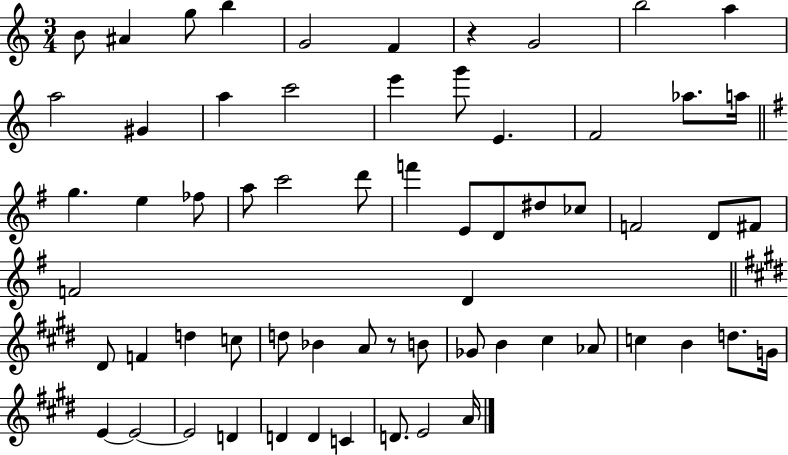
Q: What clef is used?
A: treble